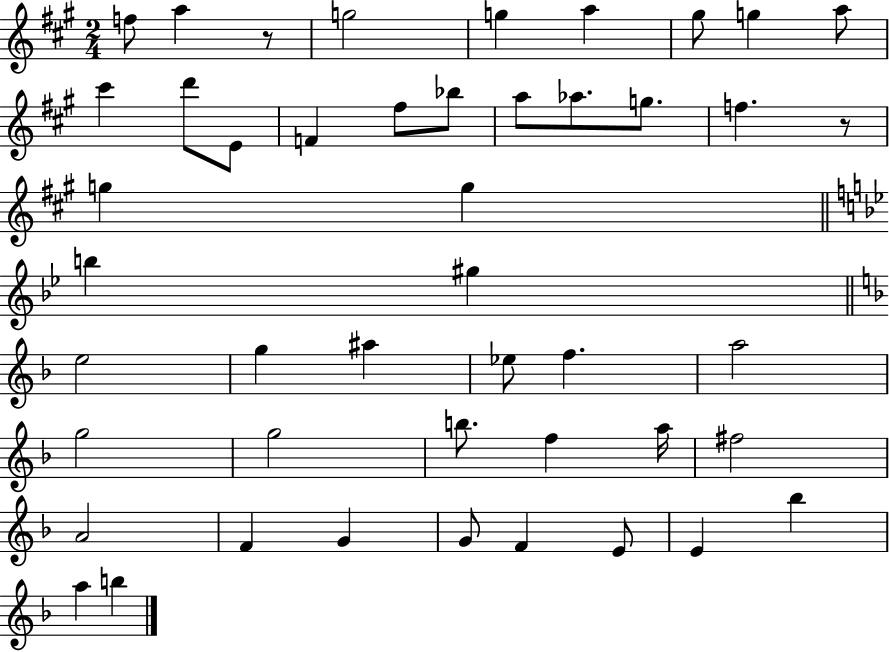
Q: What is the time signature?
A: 2/4